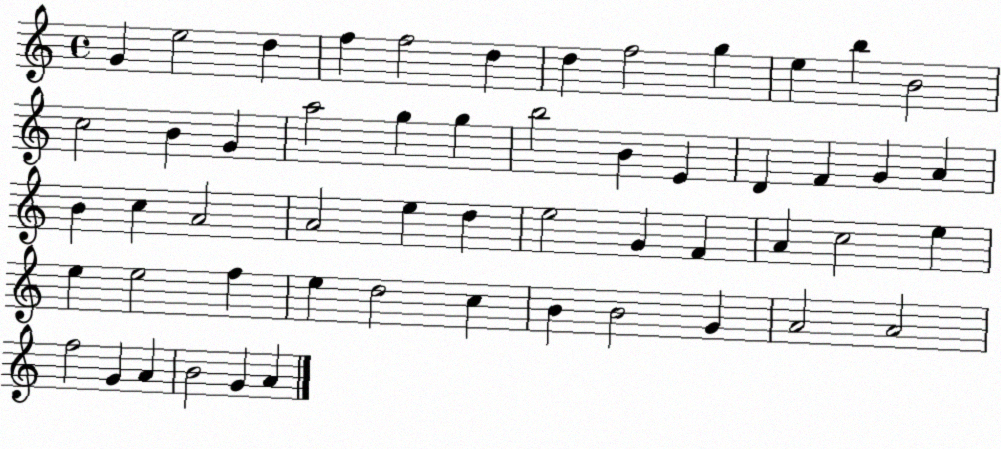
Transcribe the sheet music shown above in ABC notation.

X:1
T:
M:C
L:1/8
K:C
G2 e4 d2 | f2 f4 d2 | d2 f4 g2 | e2 b2 B4 |
c4 B2 G2 | a4 g2 g2 | b4 B2 E2 | D2 F2 G2 A2 |
B2 c2 A4 | A4 e2 d2 | e4 G2 F2 | A2 c4 e2 |
e2 e4 f2 | e2 d4 c2 | B2 B4 G2 | A4 A4 |
f4 G2 A2 | B4 G2 A2 |]